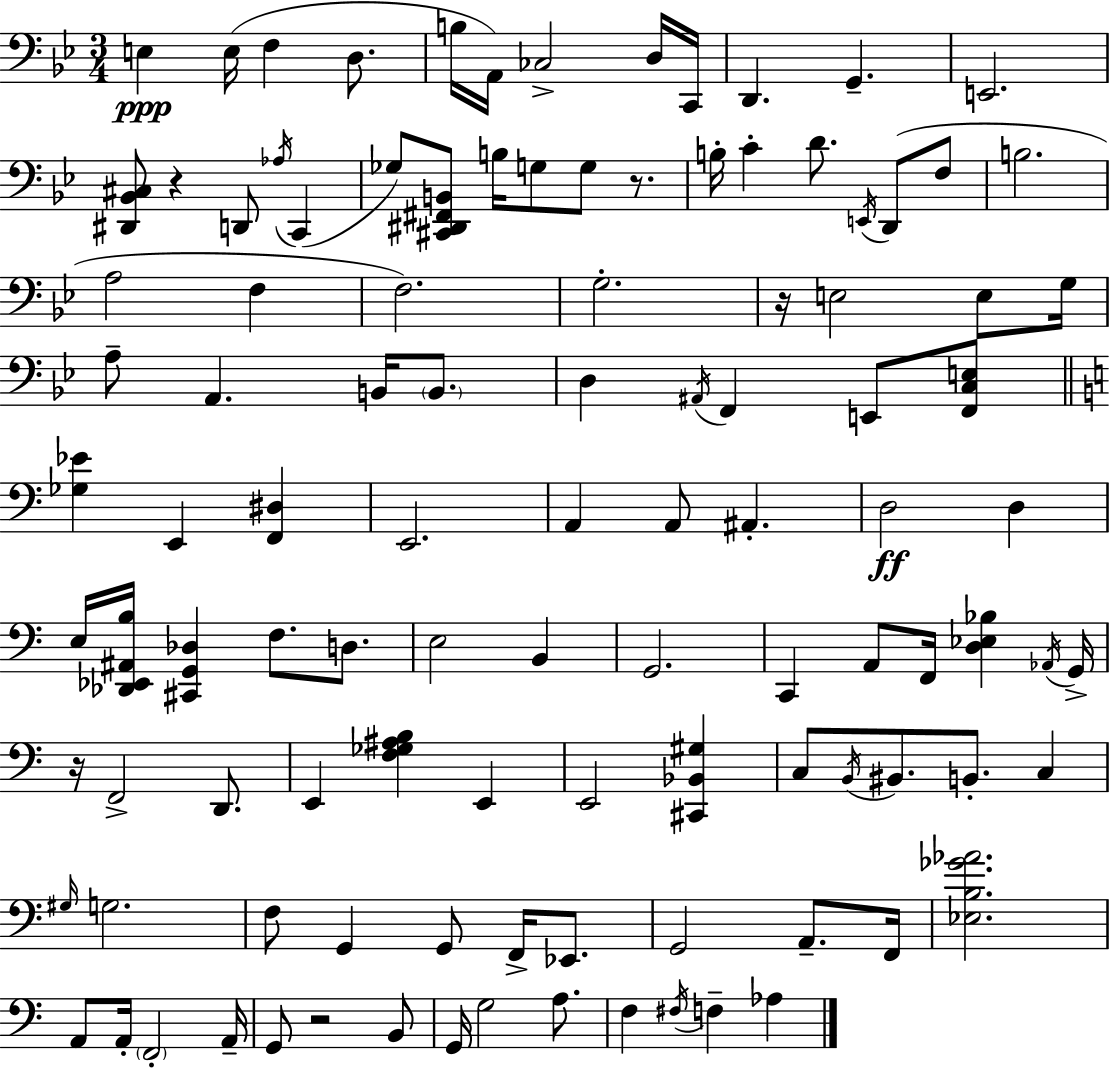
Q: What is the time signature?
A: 3/4